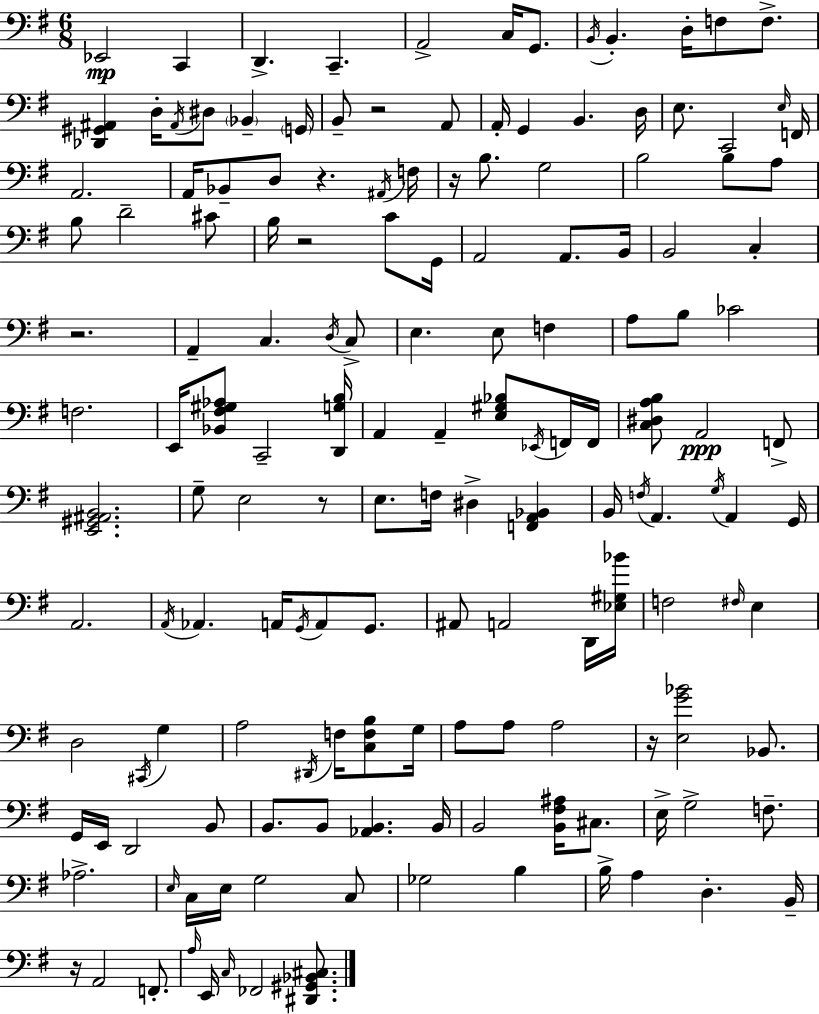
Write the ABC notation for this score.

X:1
T:
M:6/8
L:1/8
K:G clef=bass
!mp!_E,,4 C,,2 | !accent!D,,3 !tenuto!C,,3 | !accent!A,,4 C,/2 G,,3/2 | {/B,,/2} .B,,3 .D,/2 =F, !accent!=F,3/2 |
[_D,,^G,,^A,,]2 .=D,/2 {/^A,,/2} ^D, !tenuto!_B,,2 =G,,/2 | !tenuto!B,, z4 A,, | .A,,/2 G,,2 B,,3 D,/2 | E,3/2 C,,4 {E,/2} =F,,/2 |
A,,6 | A,,/2 !tenuto!_B,, D, z3 {/^A,,/2} =F,/2 | z/2 B,3/2 G,4 | B,4 B, A, |
B, !tenuto!D4 ^C | B,/2 z4 C G,,/2 | A,,4 A,,3/2 B,,/2 | B,,4 .C,2 |
z6 | !tenuto!A,,2 C,3 {/D,/2} !accent!C, | E,3 E, =F,2 | A, B, _C4 |
=F,6 | E,,/2 [_B,,F,^G,_A,] !tenuto!C,,4 [D,,=G,=B,]/2 | A,,2 !tenuto!A,,2 [E,^G,_B,] {/_E,,/2} =F,,/2 =F,,/2 | [C,^D,A,B,] !ppp!A,,4 !accent!=F,, |
[E,,^G,,^A,,B,,]6 | !tenuto!G, E,4 z | E,3/2 =F,/2 !accent!^D,2 [=F,,A,,_B,,]2 | B,,/2 {/=F,/2} A,,3 {/G,/2} A,,2 G,,/2 |
A,,6 | {/A,,/2} _A,,3 =A,,/2 {/G,,/2} =A,, G,,3/2 | ^A,, =A,,4 D,,/2 [_E,^G,_B]/2 | =F,4 {^F,/2} E,2 |
D,4 {/^C,,/2} G,2 | A,4 {/^D,,/2} =F,/2 [C,=F,B,] G,/2 | A, A, A,4 | z/2 [E,G_B]4 _B,,3/2 |
G,,/2 E,,/2 D,,4 B,, | B,,3/2 B,, [_A,,B,,]3 B,,/2 | B,,4 [B,,F,^A,]/2 ^C,3/2 | !accent!E,/2 !accent!G,4 !tenuto!=F,3/2 |
!accent!_A,6 | {E,/2} C,/2 E,/2 G,4 C, | _G,4 B,2 | !accent!B,/2 A,2 .D,3 !tenuto!B,,/2 |
z/2 A,,4 .=F,,3/2 | {A,/2} E,,/2 {C,/2} _F,,4 [^D,,^G,,_B,,^C,]3/2 |]